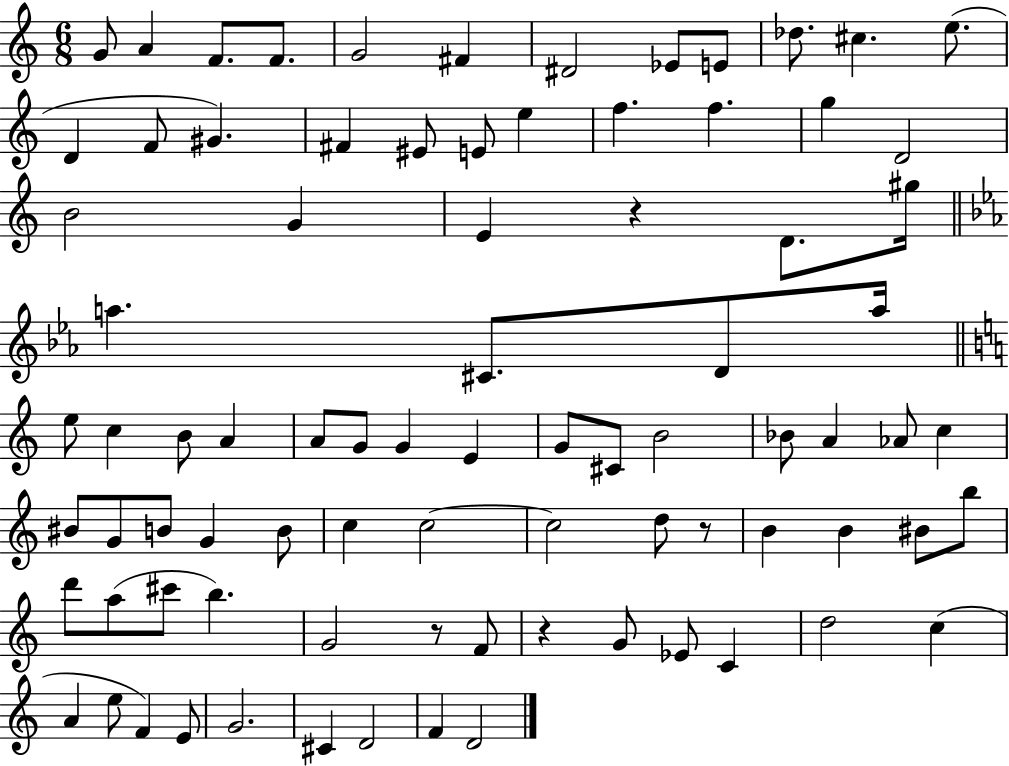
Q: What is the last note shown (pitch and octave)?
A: D4